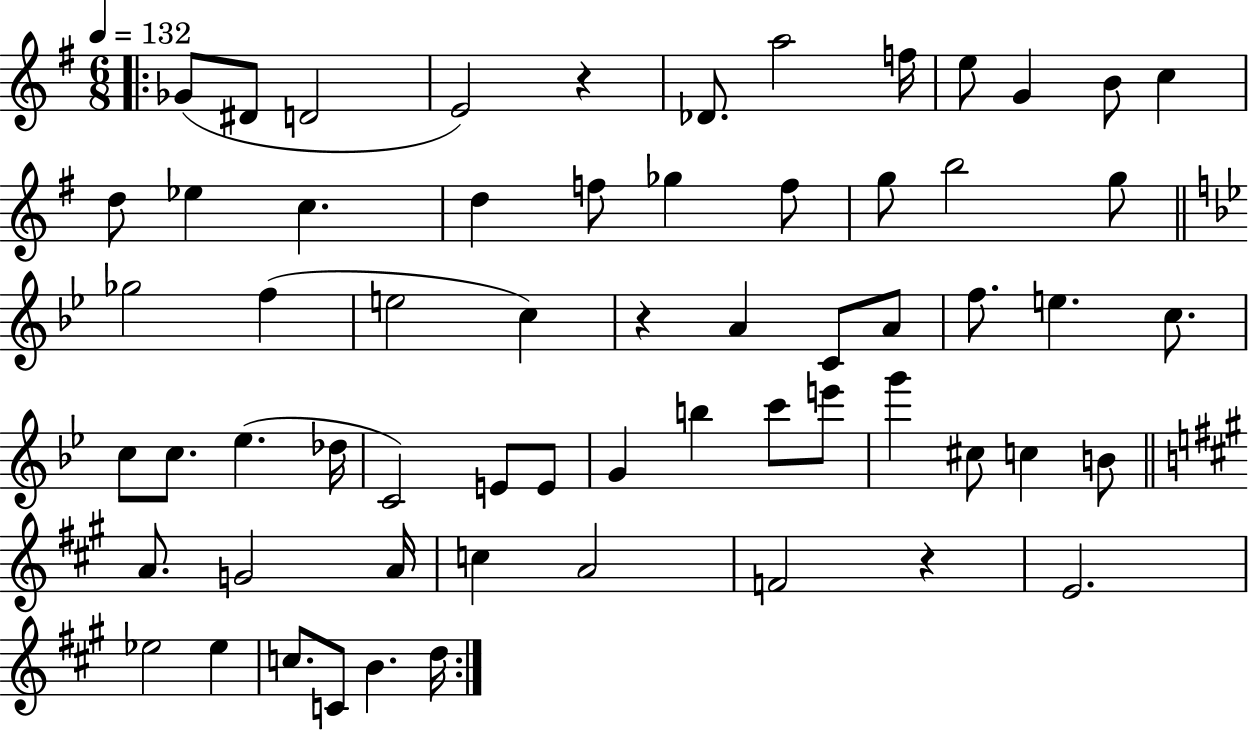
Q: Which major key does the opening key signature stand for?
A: G major